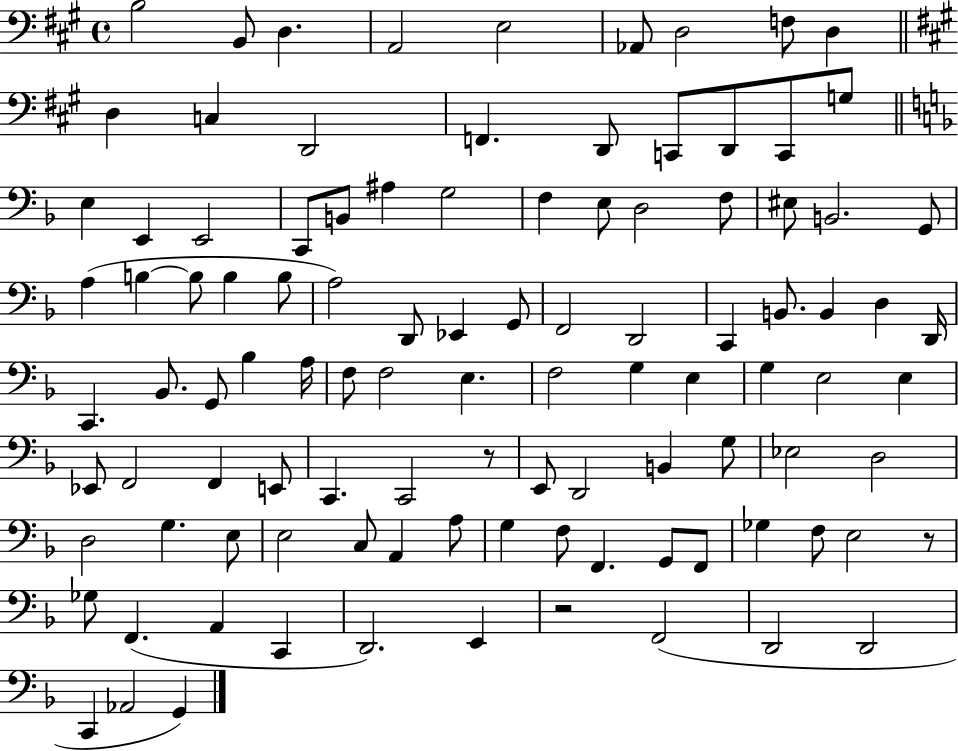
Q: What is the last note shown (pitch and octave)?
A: G2